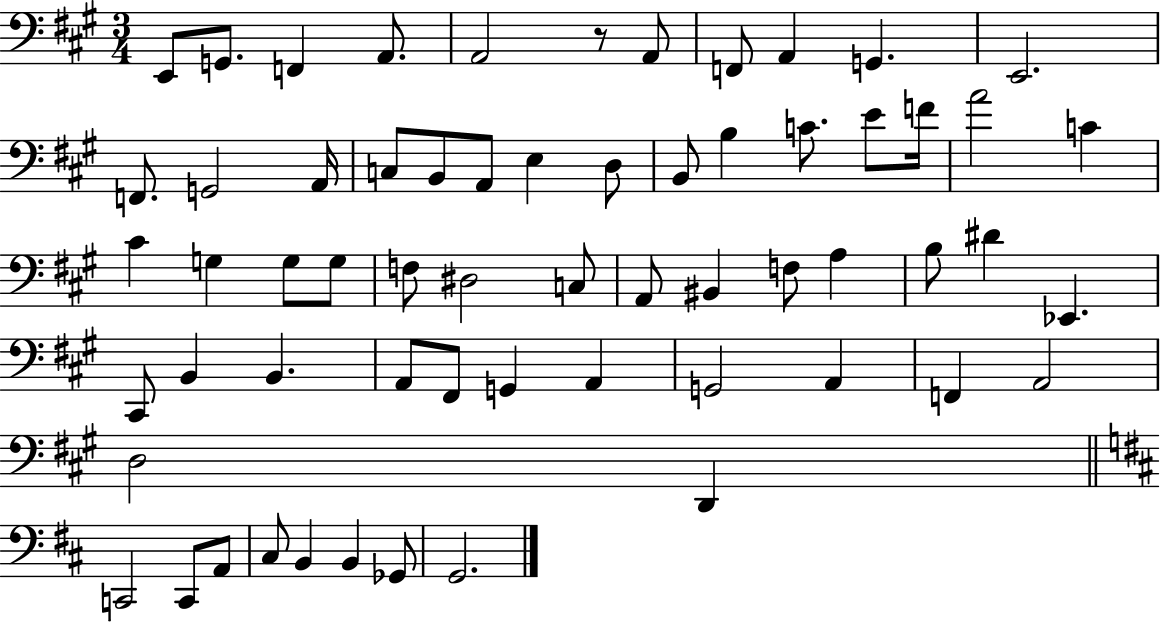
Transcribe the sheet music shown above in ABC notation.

X:1
T:
M:3/4
L:1/8
K:A clef=bass
E,, =G,,3/2 =F,,2 A,,3/2 | A,,4 z A,, | =F,, A,,2 =G,,3 | E,,6 |
=F,,3/2 =G,,4 A,,/2 | =C, B,, A,, E,2 D, | B,, B,2 =C3/2 E =F/2 | A4 =C2 |
C2 =G,2 =G, =G, | =F, ^D,4 =C, | A,, ^B,,2 =F, A,2 | B, ^D2 _E,,3 |
C,, B,,2 B,,3 | A,, F,, =G,,2 A,,2 | =G,,4 A,,2 | =F,,2 A,,4 |
D,4 D,,2 ||
K:Bm clef=bass
=C,,4 =C,, A,, | C, B,,2 B,,2 _G,, | G,,6 |]